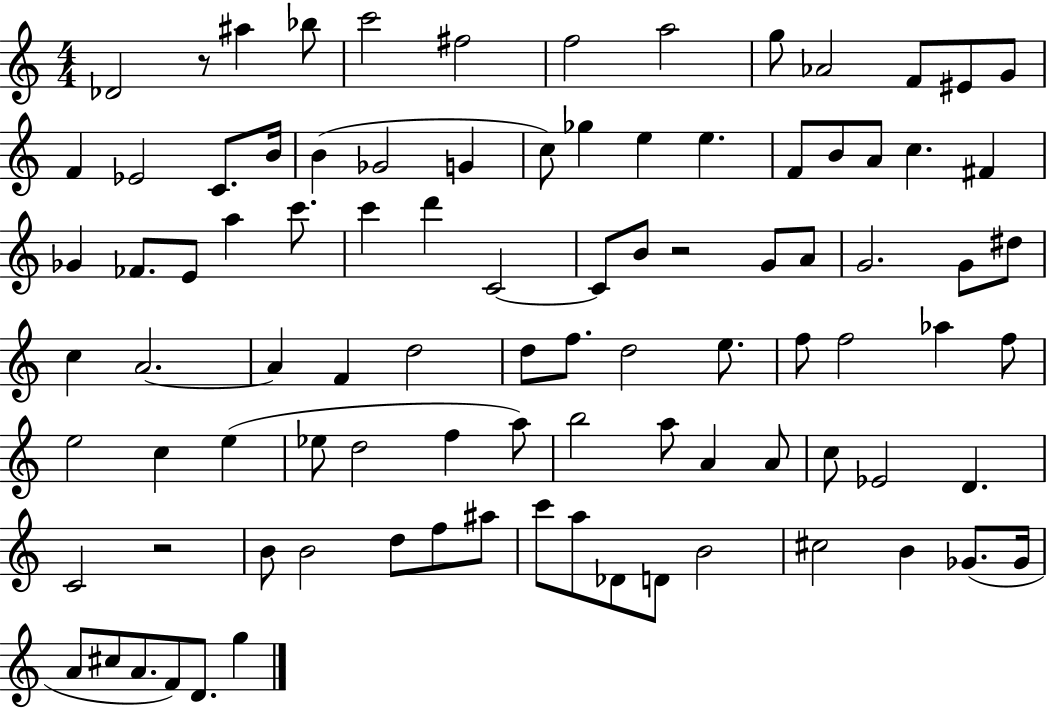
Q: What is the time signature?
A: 4/4